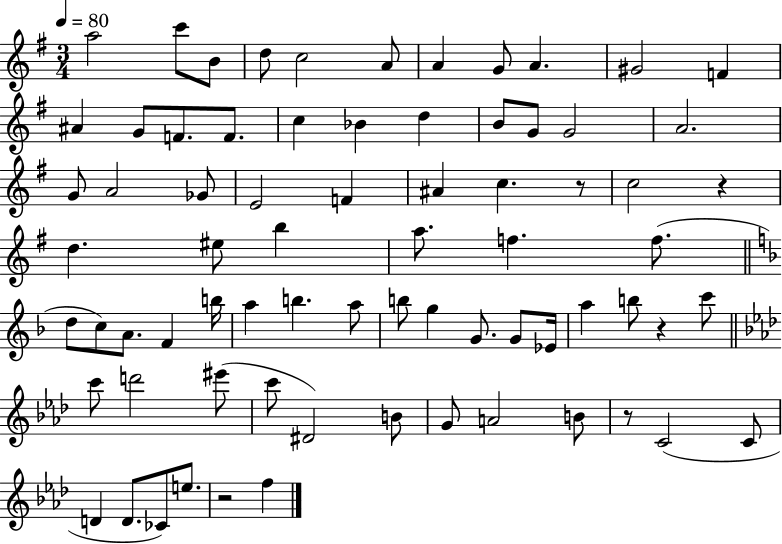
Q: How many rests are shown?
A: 5